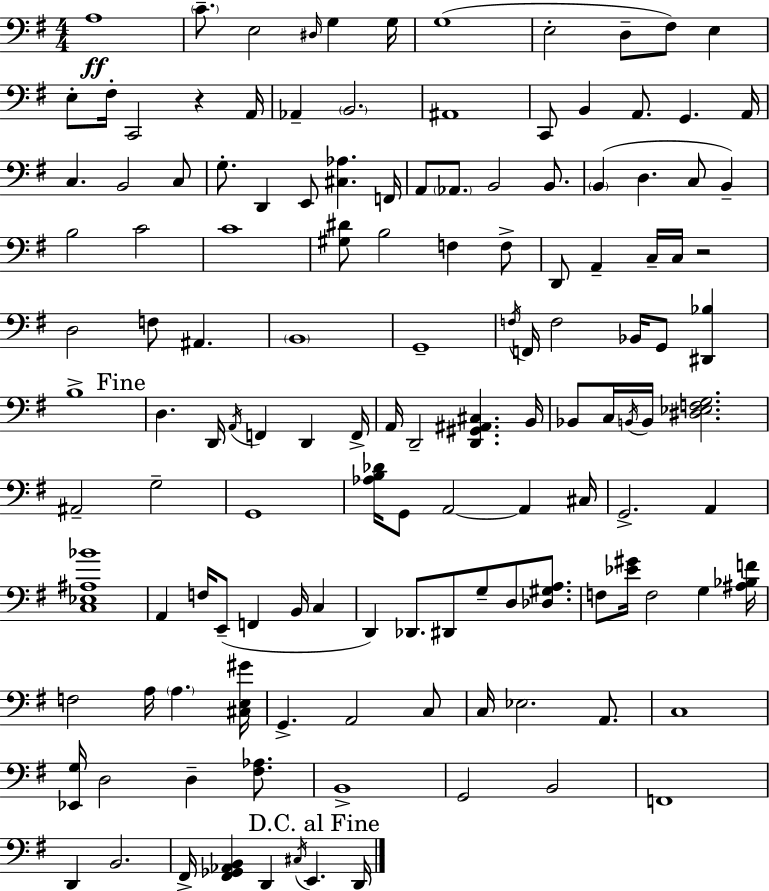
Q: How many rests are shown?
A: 2